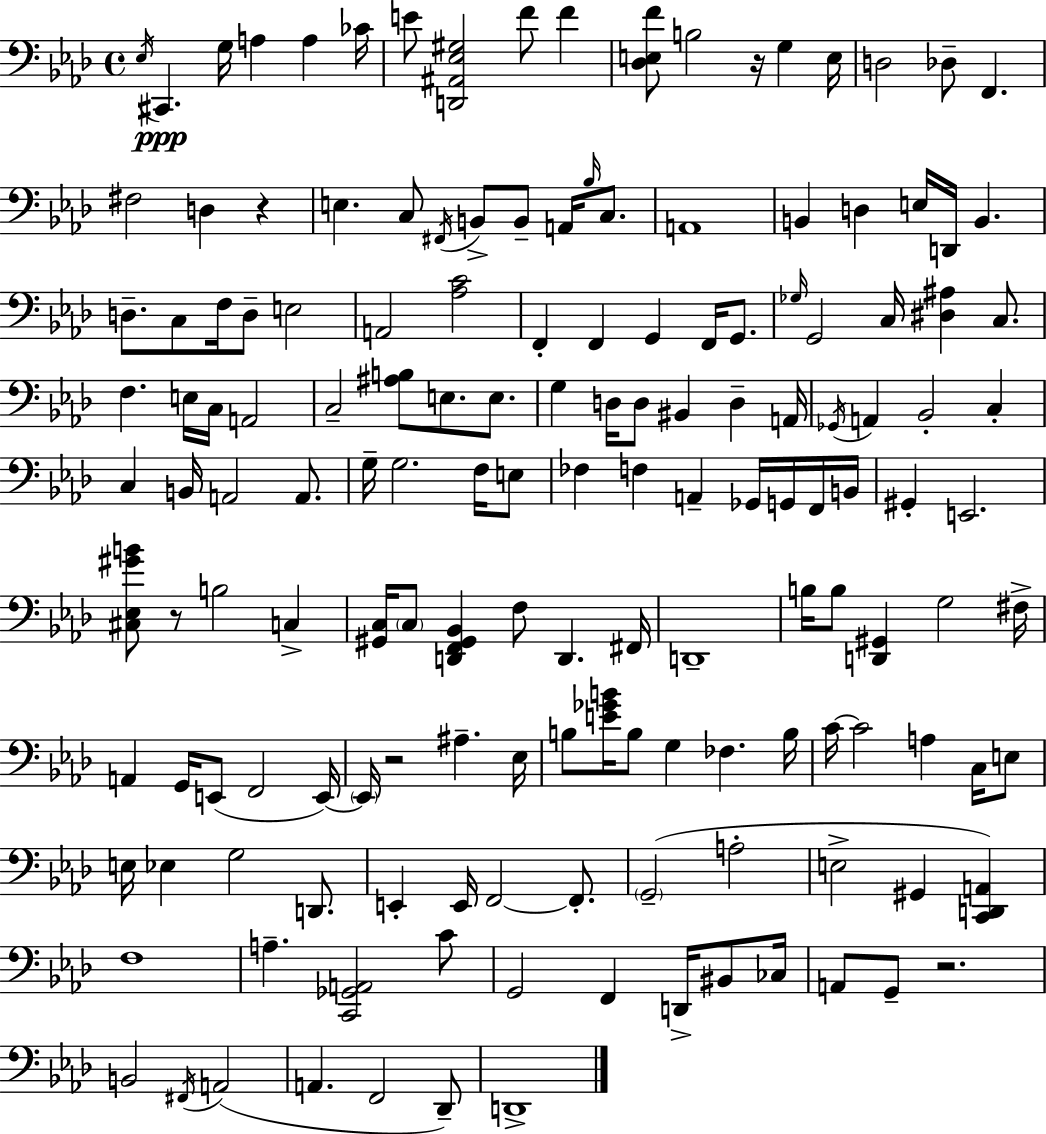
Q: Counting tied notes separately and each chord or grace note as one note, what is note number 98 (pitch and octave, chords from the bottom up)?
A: [D2,G#2]